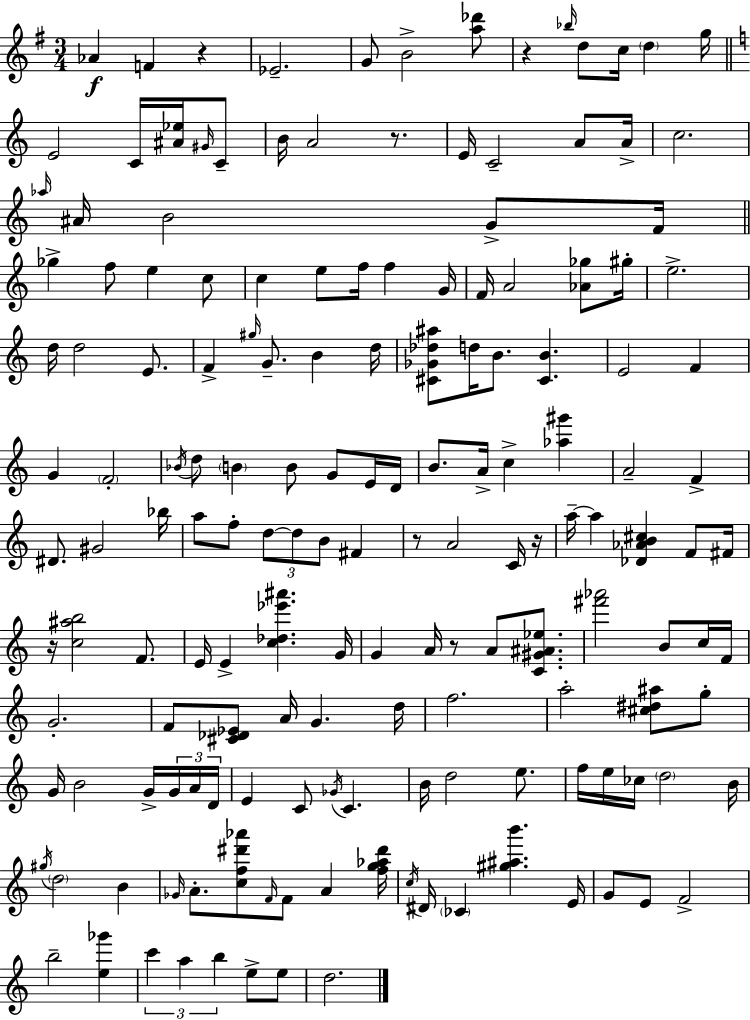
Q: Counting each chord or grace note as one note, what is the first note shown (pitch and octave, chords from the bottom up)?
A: Ab4